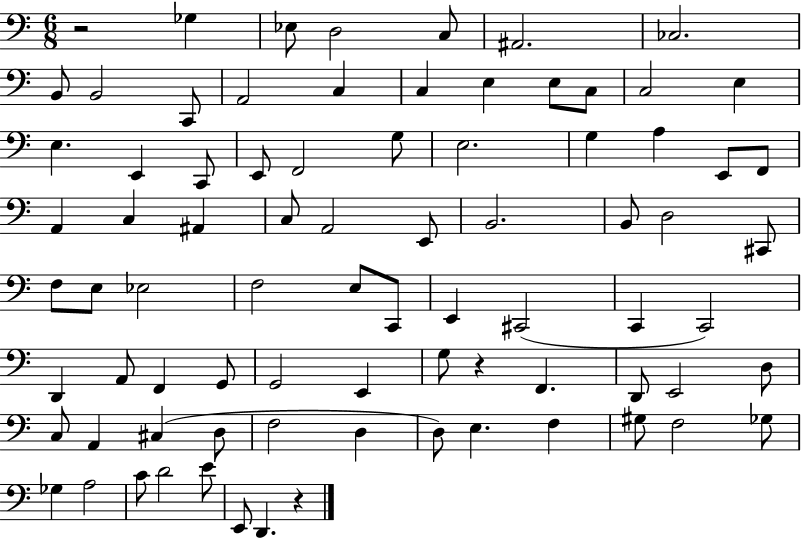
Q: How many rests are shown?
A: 3